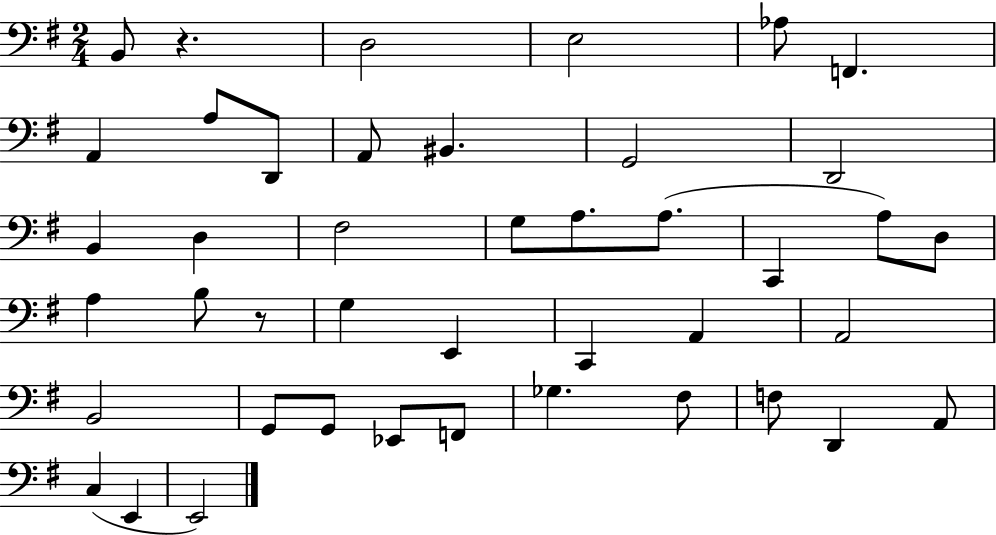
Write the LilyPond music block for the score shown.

{
  \clef bass
  \numericTimeSignature
  \time 2/4
  \key g \major
  b,8 r4. | d2 | e2 | aes8 f,4. | \break a,4 a8 d,8 | a,8 bis,4. | g,2 | d,2 | \break b,4 d4 | fis2 | g8 a8. a8.( | c,4 a8) d8 | \break a4 b8 r8 | g4 e,4 | c,4 a,4 | a,2 | \break b,2 | g,8 g,8 ees,8 f,8 | ges4. fis8 | f8 d,4 a,8 | \break c4( e,4 | e,2) | \bar "|."
}